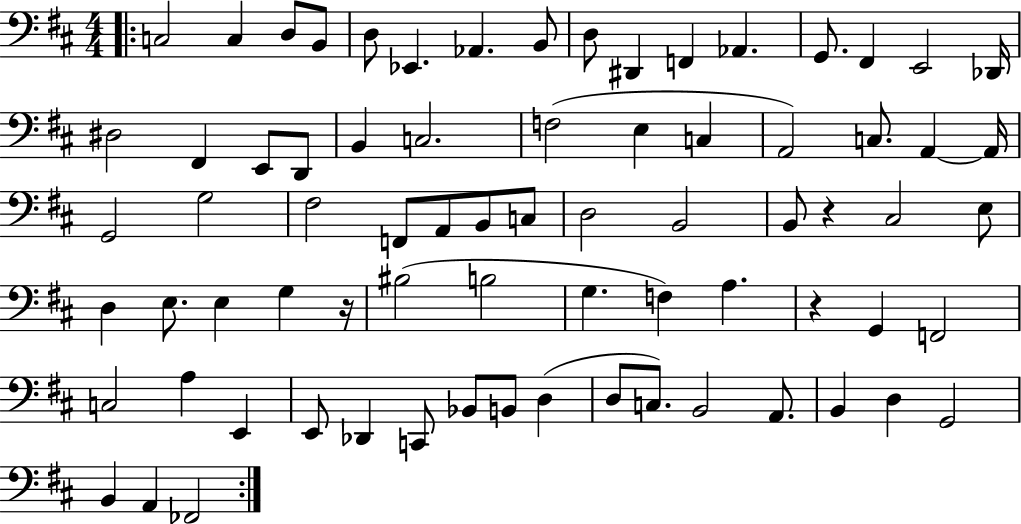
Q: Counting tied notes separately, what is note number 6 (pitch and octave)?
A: Eb2